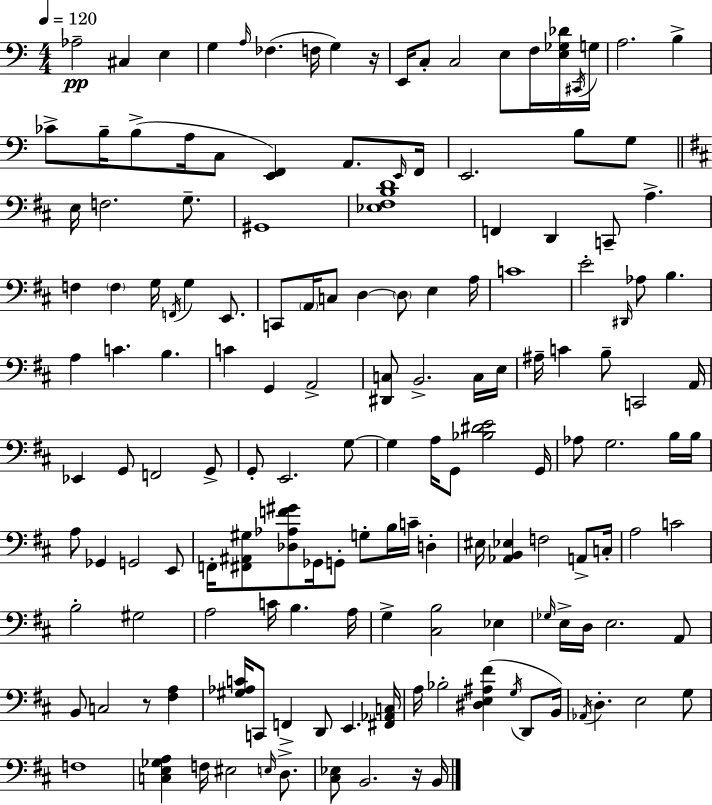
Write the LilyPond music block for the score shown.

{
  \clef bass
  \numericTimeSignature
  \time 4/4
  \key a \minor
  \tempo 4 = 120
  aes2--\pp cis4 e4 | g4 \grace { a16 }( fes4. f16 g4) r16 | e,16 c8-. c2 e8 f16 <e ges des'>16 \acciaccatura { cis,16 } g16 | a2. b4-> | \break ces'8-> b16-- b8->( a16 c8 <e, f,>4) a,8. \grace { e,16 } f,16 | e,2. b8 g8 | \bar "||" \break \key d \major e16 f2. g8.-- | gis,1 | <ees fis b d'>1 | f,4 d,4 c,8-- a4.-> | \break f4 \parenthesize f4 g16 \acciaccatura { f,16 } g4 e,8. | c,8 \parenthesize a,16 c8 d4~ \parenthesize d8 e4 a16 | c'1 | e'2-. \grace { dis,16 } aes8 b4. | \break a4 c'4. b4. | c'4 g,4 a,2-> | <dis, c>8 b,2.-> c16 e16 | ais16-- c'4 b8-- c,2 a,16 | \break ees,4 g,8 f,2 g,8-> | g,8-. e,2. g8~ | g4 a16 g,8 <bes dis' e'>2 g,16 | aes8 g2. b16 b16 | \break a8 ges,4 g,2 e,8 | f,16-. <fis, ais, gis>8 <des aes f' gis'>8 ges,16 g,8-. g8-. b16 c'16-- d4-. | eis16 <aes, b, ees>4 f2 a,8-> c16-. | a2 c'2 | \break b2-. gis2 | a2 c'16 b4. a16 | g4-> <cis b>2 ees4 | \grace { ges16 } e16-> d16 e2. a,8 | \break b,8 c2 r8 <fis a>4 | <gis aes c'>16 c,8 f,4-> d,8 e,4. <fis, aes, c>16 | a16 bes2-. <dis e ais fis'>4( \acciaccatura { g16 } d,8 b,16) | \acciaccatura { aes,16 } d4.-. e2 g8 | \break f1 | <c e ges a>4 f16 eis2 \grace { e16 } d8.-> | <cis ees>8 b,2. r16 b,16 | \bar "|."
}